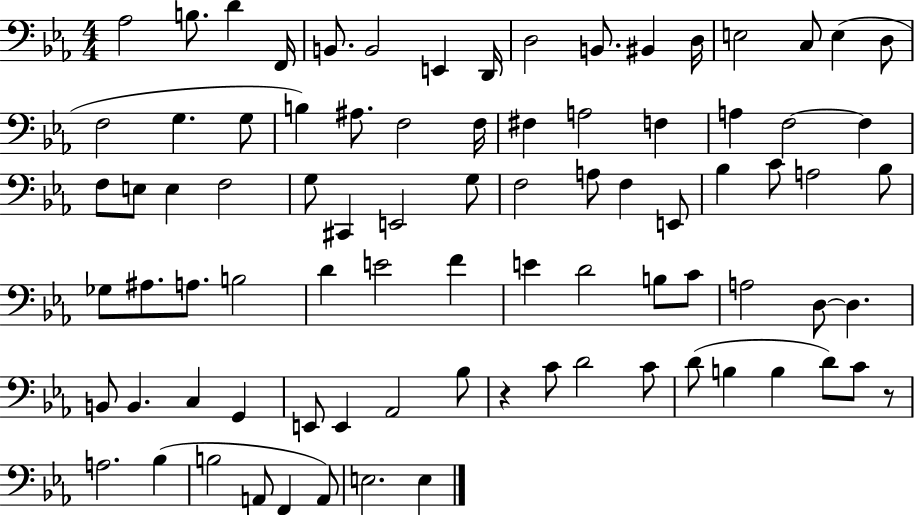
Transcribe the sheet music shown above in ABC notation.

X:1
T:
M:4/4
L:1/8
K:Eb clef=bass
A,4 =B,3/2 D2 F,,/2 | =B,,3/2 =B,,4 =E,,2 D,,/2 | D,4 =B,,3/2 ^B,,2 D,/2 | =E,4 C, (=E,2 D, |
F,4 G,3 G, | =B,2) ^A,3/2 F,4 F,/2 | ^F,2 =A,4 =F,2 | =A,2 F,4- F,2 |
F, =E, =E,2 F,4 | G, ^C,,2 =E,,4 G, | F,4 =A, F,2 =E,, | B,2 C =A,4 B, |
_G, ^A,3/2 =A,3/2 =B,4 | D2 =E4 F2 | =E2 D4 =B, C | =A,4 D,- D,3 |
=B,, =B,,3 C,2 G,,2 | =E,, =E,,2 A,,4 B, | z2 C D4 C | (D =B,2 =B,2 D) C z |
=A,6 (B,2 | =B,4 =A,, F,,2 =A,,) | =E,6 =E,2 |]